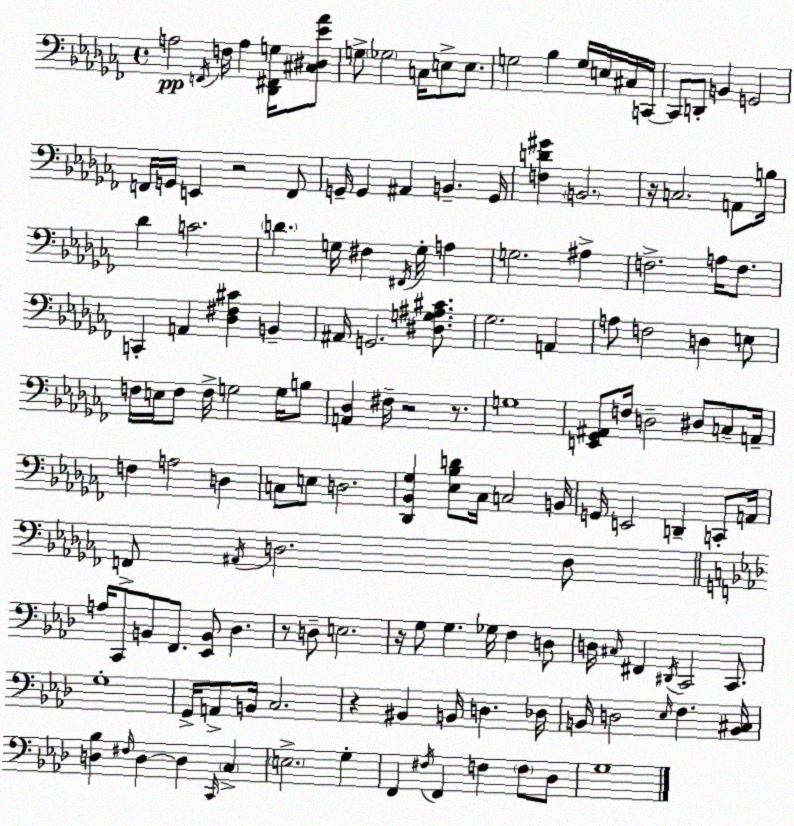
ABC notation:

X:1
T:
M:C
L:1/8
K:Abm clef=bass
!pp!=A,4 {/=F,,/2} =F,/2 =A,2 [D,,^F,,=G,]/2 [^C,^D,E_A] | !accent!=G, _G,4 =C,/2 !accent!=E, =E,3/2 | =G,4 B,2 =G,/2 =E,/2 ^C,/2 =C,,/2- | =C,, .=D,, =B,,2 =G,,4 |
=F,,/2 =G,,/2 =E,,2 z4 =F,, | !tenuto!=G,,/2 =G,,2 ^A,,2 !tenuto!=B,,3 =G,,/2 | [=F,=D^G]2 =B,,6 | z/2 =C,6 =A,, =B,/2 |
D2 =C6 | =D3 =G,/2 ^F,2 {/^F,,/2} .=G,/2 =A,2 | =G,6 !accent!^A,2 | !accent!=F,6 =A,/2 =F,3/2 |
.=C,,2 =A,,2 [D,^F,^C]2 !tenuto!=B,,2 | ^A,,/2 =G,,6 [^D,=G,^A,^C]3/2 | G,6 =A,,2 | =A, =F,4 =D,2 =E, |
=F,/2 =E,/2 =F, !accent!=F,/2 =G,4 =G,/2 =B, | [=A,,D,]2 !tenuto!^F,/2 z4 z3/2 | =G,8 | [=E,,G,,^A,,] =F,/2 !tenuto!=D,4 ^D, !tenuto!=C, !tenuto!=A,,/2 |
=F,2 =A,4 =D,2 | =C, =E, =D,6 | [D,,B,,G,]2 [E,B,=D] C,/2 =C,4 =B,,/2 | =G,,/2 =E,,4 !tenuto!=D,,2 .=C,, =A,,/2 |
!accent!=F,, {/^A,,/2} =D,6 =D, ||
K:Ab clef=bass
=A,/2 C,, =B,, F,,3/2 [E,,=B,,] D,3 | z !tenuto!=D, =E,6 | z/2 G, G,3 _G,/2 F,2 =D, | =D,/2 {^C,/2} ^F,,2 {/^D,,/2} =C,,4 =C,,3/2 |
.G,8 | !accent!G,,/2 !accent!=A,, =B,,/2 C,6 | z2 ^B,,2 =B,,/2 =D,3 _D,/2 | =B,,/2 =D,4 {E,/2} F,3 [=B,,^C,]/2 |
[=D,B,]2 {^F,/2} =D,2- =D,2 {C,,/2} !accent!C,2 | !accent!=E,6 .G,2 | F,,2 {/^F,/2} =F,,2 =F,2 =F, D, | G,8 |]